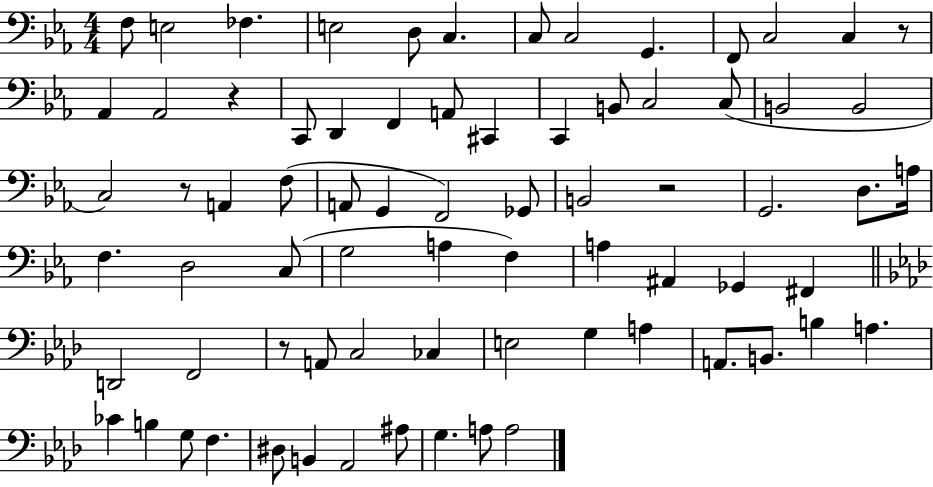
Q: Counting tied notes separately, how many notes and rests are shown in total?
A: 74